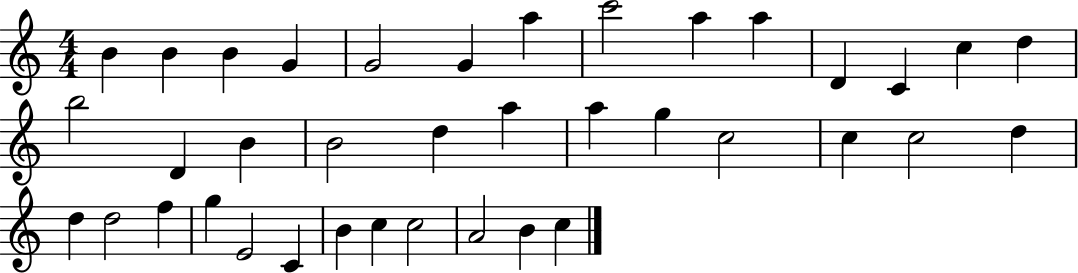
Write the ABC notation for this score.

X:1
T:
M:4/4
L:1/8
K:C
B2 B2 B2 G2 | G4 G2 a2 | c'4 a2 a2 | D2 C2 c2 d2 |
b4 D2 B2 | B4 d2 a2 | a2 g2 c4 | c2 c4 d2 |
d2 d4 f2 | g2 E4 C2 | B2 c2 c4 | A4 B2 c2 |]